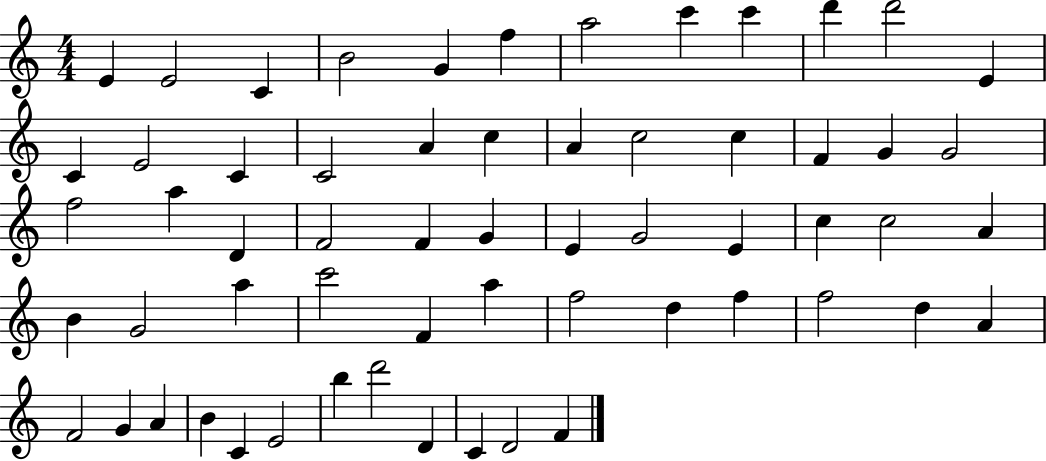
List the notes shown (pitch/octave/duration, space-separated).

E4/q E4/h C4/q B4/h G4/q F5/q A5/h C6/q C6/q D6/q D6/h E4/q C4/q E4/h C4/q C4/h A4/q C5/q A4/q C5/h C5/q F4/q G4/q G4/h F5/h A5/q D4/q F4/h F4/q G4/q E4/q G4/h E4/q C5/q C5/h A4/q B4/q G4/h A5/q C6/h F4/q A5/q F5/h D5/q F5/q F5/h D5/q A4/q F4/h G4/q A4/q B4/q C4/q E4/h B5/q D6/h D4/q C4/q D4/h F4/q